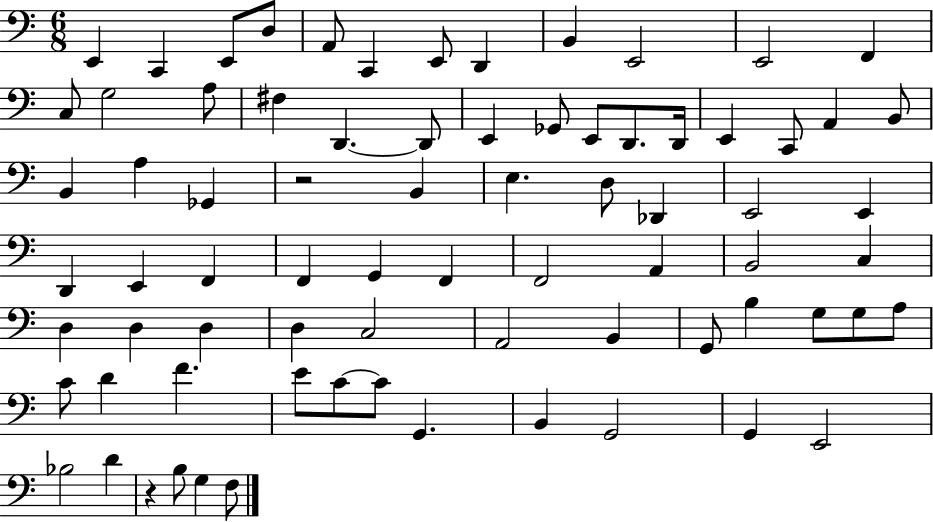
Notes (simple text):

E2/q C2/q E2/e D3/e A2/e C2/q E2/e D2/q B2/q E2/h E2/h F2/q C3/e G3/h A3/e F#3/q D2/q. D2/e E2/q Gb2/e E2/e D2/e. D2/s E2/q C2/e A2/q B2/e B2/q A3/q Gb2/q R/h B2/q E3/q. D3/e Db2/q E2/h E2/q D2/q E2/q F2/q F2/q G2/q F2/q F2/h A2/q B2/h C3/q D3/q D3/q D3/q D3/q C3/h A2/h B2/q G2/e B3/q G3/e G3/e A3/e C4/e D4/q F4/q. E4/e C4/e C4/e G2/q. B2/q G2/h G2/q E2/h Bb3/h D4/q R/q B3/e G3/q F3/e